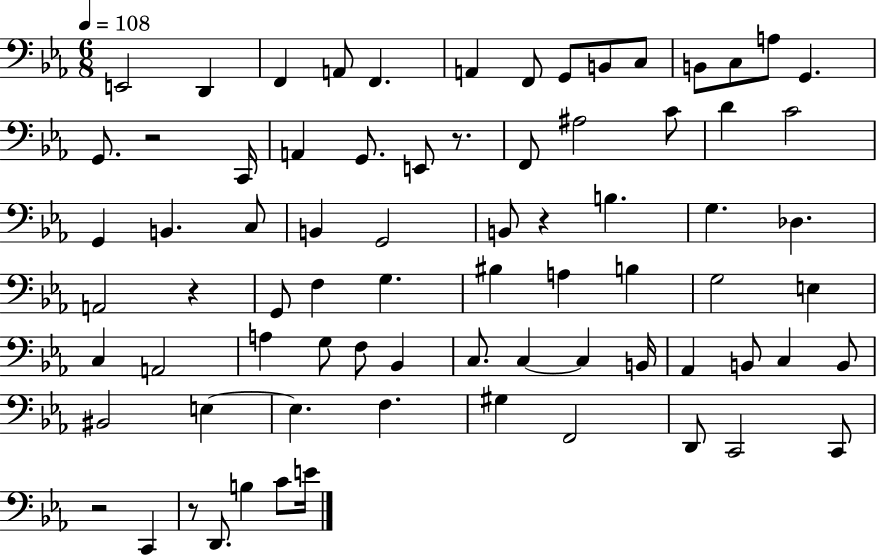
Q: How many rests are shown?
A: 6